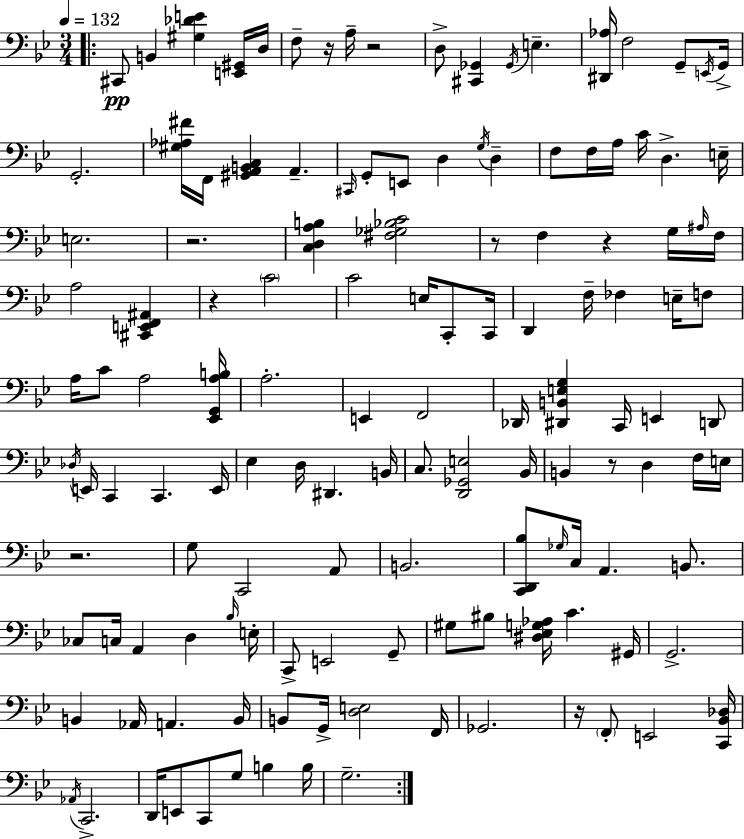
C#2/e B2/q [G#3,Db4,E4]/q [E2,G#2]/s D3/s F3/e R/s A3/s R/h D3/e [C#2,Gb2]/q {Gb2/s} E3/q. [D#2,Ab3]/s F3/h G2/e {E2/s} G2/s G2/h. [G#3,Ab3,F#4]/s F2/s [G#2,A2,B2,C3]/q A2/q. {C#2/s} G2/e E2/e D3/q {G3/s} D3/q F3/e F3/s A3/s C4/s D3/q. E3/s E3/h. R/h. [C3,D3,A3,B3]/q [F#3,Gb3,Bb3,C4]/h R/e F3/q R/q G3/s {A#3/s} F3/s A3/h [C#2,E2,F2,A#2]/q R/q C4/h C4/h E3/s C2/e C2/s D2/q F3/s Fb3/q E3/s F3/e A3/s C4/e A3/h [Eb2,G2,A3,B3]/s A3/h. E2/q F2/h Db2/s [D#2,B2,E3,G3]/q C2/s E2/q D2/e {Db3/s} E2/s C2/q C2/q. E2/s Eb3/q D3/s D#2/q. B2/s C3/e. [D2,Gb2,E3]/h Bb2/s B2/q R/e D3/q F3/s E3/s R/h. G3/e C2/h A2/e B2/h. [C2,D2,Bb3]/e {Gb3/s} C3/s A2/q. B2/e. Cb3/e C3/s A2/q D3/q {Bb3/s} E3/s C2/e E2/h G2/e G#3/e B#3/e [D#3,Eb3,G3,Ab3]/s C4/q. G#2/s G2/h. B2/q Ab2/s A2/q. B2/s B2/e G2/s [D3,E3]/h F2/s Gb2/h. R/s F2/e E2/h [C2,Bb2,Db3]/s {Ab2/s} C2/h. D2/s E2/e C2/e G3/e B3/q B3/s G3/h.